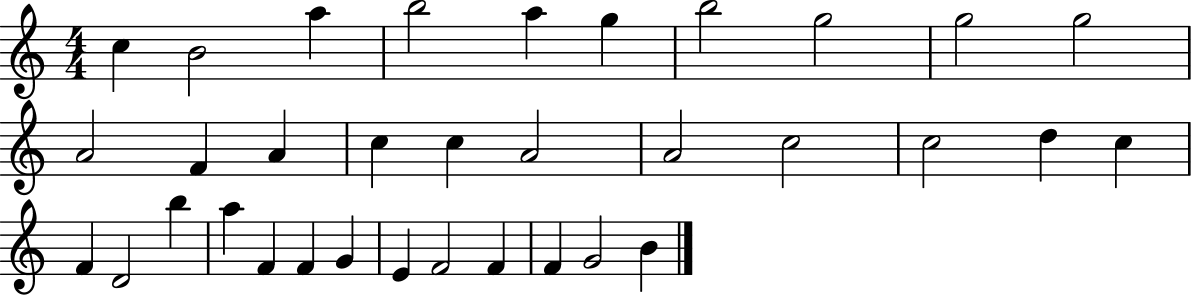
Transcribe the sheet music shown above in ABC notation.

X:1
T:
M:4/4
L:1/8
K:C
c2 B4 a2 | b4 a2 g2 | b4 g4 | g4 g4 |
A4 F2 A2 | c2 c2 A4 | A4 c4 | c4 d2 c2 |
F2 D4 b2 | a2 F2 F2 G2 | E2 F4 F2 | F2 G4 B2 |]